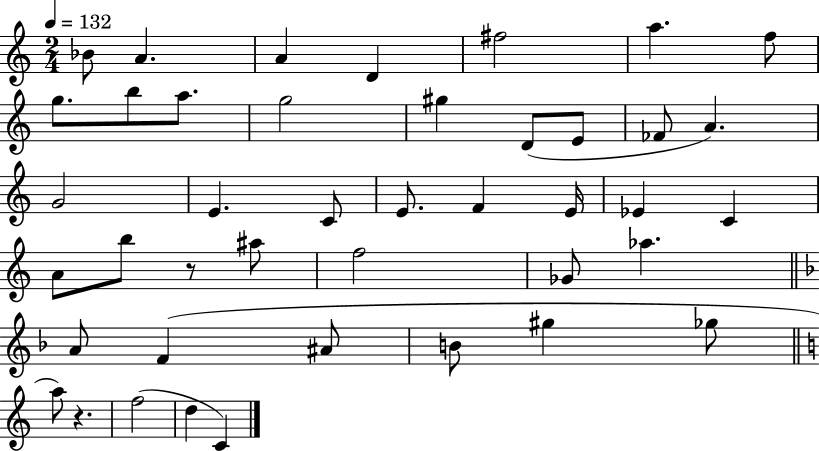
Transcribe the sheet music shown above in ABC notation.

X:1
T:
M:2/4
L:1/8
Q:1/4=132
K:C
_B A3 | A2 D2 | ^f4 | a3 f |
g3/2 b a3/2 | g4 | ^g2 (D E | _F A3) |
G4 | E3 C | E3/2 F2 E/2 | _E2 C2 |
A b z ^a | f4 | _G _a3 ||
K:Dm
A (F2 ^A | =B ^g2 _g ||
K:C
a) z3 | (f4 | d2 C2) |]